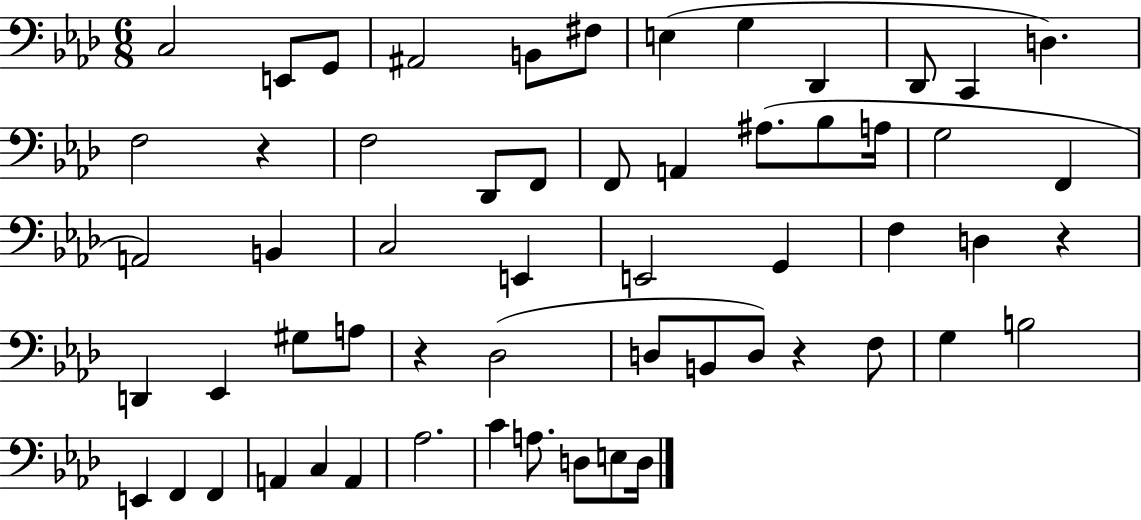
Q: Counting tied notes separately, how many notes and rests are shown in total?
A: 58